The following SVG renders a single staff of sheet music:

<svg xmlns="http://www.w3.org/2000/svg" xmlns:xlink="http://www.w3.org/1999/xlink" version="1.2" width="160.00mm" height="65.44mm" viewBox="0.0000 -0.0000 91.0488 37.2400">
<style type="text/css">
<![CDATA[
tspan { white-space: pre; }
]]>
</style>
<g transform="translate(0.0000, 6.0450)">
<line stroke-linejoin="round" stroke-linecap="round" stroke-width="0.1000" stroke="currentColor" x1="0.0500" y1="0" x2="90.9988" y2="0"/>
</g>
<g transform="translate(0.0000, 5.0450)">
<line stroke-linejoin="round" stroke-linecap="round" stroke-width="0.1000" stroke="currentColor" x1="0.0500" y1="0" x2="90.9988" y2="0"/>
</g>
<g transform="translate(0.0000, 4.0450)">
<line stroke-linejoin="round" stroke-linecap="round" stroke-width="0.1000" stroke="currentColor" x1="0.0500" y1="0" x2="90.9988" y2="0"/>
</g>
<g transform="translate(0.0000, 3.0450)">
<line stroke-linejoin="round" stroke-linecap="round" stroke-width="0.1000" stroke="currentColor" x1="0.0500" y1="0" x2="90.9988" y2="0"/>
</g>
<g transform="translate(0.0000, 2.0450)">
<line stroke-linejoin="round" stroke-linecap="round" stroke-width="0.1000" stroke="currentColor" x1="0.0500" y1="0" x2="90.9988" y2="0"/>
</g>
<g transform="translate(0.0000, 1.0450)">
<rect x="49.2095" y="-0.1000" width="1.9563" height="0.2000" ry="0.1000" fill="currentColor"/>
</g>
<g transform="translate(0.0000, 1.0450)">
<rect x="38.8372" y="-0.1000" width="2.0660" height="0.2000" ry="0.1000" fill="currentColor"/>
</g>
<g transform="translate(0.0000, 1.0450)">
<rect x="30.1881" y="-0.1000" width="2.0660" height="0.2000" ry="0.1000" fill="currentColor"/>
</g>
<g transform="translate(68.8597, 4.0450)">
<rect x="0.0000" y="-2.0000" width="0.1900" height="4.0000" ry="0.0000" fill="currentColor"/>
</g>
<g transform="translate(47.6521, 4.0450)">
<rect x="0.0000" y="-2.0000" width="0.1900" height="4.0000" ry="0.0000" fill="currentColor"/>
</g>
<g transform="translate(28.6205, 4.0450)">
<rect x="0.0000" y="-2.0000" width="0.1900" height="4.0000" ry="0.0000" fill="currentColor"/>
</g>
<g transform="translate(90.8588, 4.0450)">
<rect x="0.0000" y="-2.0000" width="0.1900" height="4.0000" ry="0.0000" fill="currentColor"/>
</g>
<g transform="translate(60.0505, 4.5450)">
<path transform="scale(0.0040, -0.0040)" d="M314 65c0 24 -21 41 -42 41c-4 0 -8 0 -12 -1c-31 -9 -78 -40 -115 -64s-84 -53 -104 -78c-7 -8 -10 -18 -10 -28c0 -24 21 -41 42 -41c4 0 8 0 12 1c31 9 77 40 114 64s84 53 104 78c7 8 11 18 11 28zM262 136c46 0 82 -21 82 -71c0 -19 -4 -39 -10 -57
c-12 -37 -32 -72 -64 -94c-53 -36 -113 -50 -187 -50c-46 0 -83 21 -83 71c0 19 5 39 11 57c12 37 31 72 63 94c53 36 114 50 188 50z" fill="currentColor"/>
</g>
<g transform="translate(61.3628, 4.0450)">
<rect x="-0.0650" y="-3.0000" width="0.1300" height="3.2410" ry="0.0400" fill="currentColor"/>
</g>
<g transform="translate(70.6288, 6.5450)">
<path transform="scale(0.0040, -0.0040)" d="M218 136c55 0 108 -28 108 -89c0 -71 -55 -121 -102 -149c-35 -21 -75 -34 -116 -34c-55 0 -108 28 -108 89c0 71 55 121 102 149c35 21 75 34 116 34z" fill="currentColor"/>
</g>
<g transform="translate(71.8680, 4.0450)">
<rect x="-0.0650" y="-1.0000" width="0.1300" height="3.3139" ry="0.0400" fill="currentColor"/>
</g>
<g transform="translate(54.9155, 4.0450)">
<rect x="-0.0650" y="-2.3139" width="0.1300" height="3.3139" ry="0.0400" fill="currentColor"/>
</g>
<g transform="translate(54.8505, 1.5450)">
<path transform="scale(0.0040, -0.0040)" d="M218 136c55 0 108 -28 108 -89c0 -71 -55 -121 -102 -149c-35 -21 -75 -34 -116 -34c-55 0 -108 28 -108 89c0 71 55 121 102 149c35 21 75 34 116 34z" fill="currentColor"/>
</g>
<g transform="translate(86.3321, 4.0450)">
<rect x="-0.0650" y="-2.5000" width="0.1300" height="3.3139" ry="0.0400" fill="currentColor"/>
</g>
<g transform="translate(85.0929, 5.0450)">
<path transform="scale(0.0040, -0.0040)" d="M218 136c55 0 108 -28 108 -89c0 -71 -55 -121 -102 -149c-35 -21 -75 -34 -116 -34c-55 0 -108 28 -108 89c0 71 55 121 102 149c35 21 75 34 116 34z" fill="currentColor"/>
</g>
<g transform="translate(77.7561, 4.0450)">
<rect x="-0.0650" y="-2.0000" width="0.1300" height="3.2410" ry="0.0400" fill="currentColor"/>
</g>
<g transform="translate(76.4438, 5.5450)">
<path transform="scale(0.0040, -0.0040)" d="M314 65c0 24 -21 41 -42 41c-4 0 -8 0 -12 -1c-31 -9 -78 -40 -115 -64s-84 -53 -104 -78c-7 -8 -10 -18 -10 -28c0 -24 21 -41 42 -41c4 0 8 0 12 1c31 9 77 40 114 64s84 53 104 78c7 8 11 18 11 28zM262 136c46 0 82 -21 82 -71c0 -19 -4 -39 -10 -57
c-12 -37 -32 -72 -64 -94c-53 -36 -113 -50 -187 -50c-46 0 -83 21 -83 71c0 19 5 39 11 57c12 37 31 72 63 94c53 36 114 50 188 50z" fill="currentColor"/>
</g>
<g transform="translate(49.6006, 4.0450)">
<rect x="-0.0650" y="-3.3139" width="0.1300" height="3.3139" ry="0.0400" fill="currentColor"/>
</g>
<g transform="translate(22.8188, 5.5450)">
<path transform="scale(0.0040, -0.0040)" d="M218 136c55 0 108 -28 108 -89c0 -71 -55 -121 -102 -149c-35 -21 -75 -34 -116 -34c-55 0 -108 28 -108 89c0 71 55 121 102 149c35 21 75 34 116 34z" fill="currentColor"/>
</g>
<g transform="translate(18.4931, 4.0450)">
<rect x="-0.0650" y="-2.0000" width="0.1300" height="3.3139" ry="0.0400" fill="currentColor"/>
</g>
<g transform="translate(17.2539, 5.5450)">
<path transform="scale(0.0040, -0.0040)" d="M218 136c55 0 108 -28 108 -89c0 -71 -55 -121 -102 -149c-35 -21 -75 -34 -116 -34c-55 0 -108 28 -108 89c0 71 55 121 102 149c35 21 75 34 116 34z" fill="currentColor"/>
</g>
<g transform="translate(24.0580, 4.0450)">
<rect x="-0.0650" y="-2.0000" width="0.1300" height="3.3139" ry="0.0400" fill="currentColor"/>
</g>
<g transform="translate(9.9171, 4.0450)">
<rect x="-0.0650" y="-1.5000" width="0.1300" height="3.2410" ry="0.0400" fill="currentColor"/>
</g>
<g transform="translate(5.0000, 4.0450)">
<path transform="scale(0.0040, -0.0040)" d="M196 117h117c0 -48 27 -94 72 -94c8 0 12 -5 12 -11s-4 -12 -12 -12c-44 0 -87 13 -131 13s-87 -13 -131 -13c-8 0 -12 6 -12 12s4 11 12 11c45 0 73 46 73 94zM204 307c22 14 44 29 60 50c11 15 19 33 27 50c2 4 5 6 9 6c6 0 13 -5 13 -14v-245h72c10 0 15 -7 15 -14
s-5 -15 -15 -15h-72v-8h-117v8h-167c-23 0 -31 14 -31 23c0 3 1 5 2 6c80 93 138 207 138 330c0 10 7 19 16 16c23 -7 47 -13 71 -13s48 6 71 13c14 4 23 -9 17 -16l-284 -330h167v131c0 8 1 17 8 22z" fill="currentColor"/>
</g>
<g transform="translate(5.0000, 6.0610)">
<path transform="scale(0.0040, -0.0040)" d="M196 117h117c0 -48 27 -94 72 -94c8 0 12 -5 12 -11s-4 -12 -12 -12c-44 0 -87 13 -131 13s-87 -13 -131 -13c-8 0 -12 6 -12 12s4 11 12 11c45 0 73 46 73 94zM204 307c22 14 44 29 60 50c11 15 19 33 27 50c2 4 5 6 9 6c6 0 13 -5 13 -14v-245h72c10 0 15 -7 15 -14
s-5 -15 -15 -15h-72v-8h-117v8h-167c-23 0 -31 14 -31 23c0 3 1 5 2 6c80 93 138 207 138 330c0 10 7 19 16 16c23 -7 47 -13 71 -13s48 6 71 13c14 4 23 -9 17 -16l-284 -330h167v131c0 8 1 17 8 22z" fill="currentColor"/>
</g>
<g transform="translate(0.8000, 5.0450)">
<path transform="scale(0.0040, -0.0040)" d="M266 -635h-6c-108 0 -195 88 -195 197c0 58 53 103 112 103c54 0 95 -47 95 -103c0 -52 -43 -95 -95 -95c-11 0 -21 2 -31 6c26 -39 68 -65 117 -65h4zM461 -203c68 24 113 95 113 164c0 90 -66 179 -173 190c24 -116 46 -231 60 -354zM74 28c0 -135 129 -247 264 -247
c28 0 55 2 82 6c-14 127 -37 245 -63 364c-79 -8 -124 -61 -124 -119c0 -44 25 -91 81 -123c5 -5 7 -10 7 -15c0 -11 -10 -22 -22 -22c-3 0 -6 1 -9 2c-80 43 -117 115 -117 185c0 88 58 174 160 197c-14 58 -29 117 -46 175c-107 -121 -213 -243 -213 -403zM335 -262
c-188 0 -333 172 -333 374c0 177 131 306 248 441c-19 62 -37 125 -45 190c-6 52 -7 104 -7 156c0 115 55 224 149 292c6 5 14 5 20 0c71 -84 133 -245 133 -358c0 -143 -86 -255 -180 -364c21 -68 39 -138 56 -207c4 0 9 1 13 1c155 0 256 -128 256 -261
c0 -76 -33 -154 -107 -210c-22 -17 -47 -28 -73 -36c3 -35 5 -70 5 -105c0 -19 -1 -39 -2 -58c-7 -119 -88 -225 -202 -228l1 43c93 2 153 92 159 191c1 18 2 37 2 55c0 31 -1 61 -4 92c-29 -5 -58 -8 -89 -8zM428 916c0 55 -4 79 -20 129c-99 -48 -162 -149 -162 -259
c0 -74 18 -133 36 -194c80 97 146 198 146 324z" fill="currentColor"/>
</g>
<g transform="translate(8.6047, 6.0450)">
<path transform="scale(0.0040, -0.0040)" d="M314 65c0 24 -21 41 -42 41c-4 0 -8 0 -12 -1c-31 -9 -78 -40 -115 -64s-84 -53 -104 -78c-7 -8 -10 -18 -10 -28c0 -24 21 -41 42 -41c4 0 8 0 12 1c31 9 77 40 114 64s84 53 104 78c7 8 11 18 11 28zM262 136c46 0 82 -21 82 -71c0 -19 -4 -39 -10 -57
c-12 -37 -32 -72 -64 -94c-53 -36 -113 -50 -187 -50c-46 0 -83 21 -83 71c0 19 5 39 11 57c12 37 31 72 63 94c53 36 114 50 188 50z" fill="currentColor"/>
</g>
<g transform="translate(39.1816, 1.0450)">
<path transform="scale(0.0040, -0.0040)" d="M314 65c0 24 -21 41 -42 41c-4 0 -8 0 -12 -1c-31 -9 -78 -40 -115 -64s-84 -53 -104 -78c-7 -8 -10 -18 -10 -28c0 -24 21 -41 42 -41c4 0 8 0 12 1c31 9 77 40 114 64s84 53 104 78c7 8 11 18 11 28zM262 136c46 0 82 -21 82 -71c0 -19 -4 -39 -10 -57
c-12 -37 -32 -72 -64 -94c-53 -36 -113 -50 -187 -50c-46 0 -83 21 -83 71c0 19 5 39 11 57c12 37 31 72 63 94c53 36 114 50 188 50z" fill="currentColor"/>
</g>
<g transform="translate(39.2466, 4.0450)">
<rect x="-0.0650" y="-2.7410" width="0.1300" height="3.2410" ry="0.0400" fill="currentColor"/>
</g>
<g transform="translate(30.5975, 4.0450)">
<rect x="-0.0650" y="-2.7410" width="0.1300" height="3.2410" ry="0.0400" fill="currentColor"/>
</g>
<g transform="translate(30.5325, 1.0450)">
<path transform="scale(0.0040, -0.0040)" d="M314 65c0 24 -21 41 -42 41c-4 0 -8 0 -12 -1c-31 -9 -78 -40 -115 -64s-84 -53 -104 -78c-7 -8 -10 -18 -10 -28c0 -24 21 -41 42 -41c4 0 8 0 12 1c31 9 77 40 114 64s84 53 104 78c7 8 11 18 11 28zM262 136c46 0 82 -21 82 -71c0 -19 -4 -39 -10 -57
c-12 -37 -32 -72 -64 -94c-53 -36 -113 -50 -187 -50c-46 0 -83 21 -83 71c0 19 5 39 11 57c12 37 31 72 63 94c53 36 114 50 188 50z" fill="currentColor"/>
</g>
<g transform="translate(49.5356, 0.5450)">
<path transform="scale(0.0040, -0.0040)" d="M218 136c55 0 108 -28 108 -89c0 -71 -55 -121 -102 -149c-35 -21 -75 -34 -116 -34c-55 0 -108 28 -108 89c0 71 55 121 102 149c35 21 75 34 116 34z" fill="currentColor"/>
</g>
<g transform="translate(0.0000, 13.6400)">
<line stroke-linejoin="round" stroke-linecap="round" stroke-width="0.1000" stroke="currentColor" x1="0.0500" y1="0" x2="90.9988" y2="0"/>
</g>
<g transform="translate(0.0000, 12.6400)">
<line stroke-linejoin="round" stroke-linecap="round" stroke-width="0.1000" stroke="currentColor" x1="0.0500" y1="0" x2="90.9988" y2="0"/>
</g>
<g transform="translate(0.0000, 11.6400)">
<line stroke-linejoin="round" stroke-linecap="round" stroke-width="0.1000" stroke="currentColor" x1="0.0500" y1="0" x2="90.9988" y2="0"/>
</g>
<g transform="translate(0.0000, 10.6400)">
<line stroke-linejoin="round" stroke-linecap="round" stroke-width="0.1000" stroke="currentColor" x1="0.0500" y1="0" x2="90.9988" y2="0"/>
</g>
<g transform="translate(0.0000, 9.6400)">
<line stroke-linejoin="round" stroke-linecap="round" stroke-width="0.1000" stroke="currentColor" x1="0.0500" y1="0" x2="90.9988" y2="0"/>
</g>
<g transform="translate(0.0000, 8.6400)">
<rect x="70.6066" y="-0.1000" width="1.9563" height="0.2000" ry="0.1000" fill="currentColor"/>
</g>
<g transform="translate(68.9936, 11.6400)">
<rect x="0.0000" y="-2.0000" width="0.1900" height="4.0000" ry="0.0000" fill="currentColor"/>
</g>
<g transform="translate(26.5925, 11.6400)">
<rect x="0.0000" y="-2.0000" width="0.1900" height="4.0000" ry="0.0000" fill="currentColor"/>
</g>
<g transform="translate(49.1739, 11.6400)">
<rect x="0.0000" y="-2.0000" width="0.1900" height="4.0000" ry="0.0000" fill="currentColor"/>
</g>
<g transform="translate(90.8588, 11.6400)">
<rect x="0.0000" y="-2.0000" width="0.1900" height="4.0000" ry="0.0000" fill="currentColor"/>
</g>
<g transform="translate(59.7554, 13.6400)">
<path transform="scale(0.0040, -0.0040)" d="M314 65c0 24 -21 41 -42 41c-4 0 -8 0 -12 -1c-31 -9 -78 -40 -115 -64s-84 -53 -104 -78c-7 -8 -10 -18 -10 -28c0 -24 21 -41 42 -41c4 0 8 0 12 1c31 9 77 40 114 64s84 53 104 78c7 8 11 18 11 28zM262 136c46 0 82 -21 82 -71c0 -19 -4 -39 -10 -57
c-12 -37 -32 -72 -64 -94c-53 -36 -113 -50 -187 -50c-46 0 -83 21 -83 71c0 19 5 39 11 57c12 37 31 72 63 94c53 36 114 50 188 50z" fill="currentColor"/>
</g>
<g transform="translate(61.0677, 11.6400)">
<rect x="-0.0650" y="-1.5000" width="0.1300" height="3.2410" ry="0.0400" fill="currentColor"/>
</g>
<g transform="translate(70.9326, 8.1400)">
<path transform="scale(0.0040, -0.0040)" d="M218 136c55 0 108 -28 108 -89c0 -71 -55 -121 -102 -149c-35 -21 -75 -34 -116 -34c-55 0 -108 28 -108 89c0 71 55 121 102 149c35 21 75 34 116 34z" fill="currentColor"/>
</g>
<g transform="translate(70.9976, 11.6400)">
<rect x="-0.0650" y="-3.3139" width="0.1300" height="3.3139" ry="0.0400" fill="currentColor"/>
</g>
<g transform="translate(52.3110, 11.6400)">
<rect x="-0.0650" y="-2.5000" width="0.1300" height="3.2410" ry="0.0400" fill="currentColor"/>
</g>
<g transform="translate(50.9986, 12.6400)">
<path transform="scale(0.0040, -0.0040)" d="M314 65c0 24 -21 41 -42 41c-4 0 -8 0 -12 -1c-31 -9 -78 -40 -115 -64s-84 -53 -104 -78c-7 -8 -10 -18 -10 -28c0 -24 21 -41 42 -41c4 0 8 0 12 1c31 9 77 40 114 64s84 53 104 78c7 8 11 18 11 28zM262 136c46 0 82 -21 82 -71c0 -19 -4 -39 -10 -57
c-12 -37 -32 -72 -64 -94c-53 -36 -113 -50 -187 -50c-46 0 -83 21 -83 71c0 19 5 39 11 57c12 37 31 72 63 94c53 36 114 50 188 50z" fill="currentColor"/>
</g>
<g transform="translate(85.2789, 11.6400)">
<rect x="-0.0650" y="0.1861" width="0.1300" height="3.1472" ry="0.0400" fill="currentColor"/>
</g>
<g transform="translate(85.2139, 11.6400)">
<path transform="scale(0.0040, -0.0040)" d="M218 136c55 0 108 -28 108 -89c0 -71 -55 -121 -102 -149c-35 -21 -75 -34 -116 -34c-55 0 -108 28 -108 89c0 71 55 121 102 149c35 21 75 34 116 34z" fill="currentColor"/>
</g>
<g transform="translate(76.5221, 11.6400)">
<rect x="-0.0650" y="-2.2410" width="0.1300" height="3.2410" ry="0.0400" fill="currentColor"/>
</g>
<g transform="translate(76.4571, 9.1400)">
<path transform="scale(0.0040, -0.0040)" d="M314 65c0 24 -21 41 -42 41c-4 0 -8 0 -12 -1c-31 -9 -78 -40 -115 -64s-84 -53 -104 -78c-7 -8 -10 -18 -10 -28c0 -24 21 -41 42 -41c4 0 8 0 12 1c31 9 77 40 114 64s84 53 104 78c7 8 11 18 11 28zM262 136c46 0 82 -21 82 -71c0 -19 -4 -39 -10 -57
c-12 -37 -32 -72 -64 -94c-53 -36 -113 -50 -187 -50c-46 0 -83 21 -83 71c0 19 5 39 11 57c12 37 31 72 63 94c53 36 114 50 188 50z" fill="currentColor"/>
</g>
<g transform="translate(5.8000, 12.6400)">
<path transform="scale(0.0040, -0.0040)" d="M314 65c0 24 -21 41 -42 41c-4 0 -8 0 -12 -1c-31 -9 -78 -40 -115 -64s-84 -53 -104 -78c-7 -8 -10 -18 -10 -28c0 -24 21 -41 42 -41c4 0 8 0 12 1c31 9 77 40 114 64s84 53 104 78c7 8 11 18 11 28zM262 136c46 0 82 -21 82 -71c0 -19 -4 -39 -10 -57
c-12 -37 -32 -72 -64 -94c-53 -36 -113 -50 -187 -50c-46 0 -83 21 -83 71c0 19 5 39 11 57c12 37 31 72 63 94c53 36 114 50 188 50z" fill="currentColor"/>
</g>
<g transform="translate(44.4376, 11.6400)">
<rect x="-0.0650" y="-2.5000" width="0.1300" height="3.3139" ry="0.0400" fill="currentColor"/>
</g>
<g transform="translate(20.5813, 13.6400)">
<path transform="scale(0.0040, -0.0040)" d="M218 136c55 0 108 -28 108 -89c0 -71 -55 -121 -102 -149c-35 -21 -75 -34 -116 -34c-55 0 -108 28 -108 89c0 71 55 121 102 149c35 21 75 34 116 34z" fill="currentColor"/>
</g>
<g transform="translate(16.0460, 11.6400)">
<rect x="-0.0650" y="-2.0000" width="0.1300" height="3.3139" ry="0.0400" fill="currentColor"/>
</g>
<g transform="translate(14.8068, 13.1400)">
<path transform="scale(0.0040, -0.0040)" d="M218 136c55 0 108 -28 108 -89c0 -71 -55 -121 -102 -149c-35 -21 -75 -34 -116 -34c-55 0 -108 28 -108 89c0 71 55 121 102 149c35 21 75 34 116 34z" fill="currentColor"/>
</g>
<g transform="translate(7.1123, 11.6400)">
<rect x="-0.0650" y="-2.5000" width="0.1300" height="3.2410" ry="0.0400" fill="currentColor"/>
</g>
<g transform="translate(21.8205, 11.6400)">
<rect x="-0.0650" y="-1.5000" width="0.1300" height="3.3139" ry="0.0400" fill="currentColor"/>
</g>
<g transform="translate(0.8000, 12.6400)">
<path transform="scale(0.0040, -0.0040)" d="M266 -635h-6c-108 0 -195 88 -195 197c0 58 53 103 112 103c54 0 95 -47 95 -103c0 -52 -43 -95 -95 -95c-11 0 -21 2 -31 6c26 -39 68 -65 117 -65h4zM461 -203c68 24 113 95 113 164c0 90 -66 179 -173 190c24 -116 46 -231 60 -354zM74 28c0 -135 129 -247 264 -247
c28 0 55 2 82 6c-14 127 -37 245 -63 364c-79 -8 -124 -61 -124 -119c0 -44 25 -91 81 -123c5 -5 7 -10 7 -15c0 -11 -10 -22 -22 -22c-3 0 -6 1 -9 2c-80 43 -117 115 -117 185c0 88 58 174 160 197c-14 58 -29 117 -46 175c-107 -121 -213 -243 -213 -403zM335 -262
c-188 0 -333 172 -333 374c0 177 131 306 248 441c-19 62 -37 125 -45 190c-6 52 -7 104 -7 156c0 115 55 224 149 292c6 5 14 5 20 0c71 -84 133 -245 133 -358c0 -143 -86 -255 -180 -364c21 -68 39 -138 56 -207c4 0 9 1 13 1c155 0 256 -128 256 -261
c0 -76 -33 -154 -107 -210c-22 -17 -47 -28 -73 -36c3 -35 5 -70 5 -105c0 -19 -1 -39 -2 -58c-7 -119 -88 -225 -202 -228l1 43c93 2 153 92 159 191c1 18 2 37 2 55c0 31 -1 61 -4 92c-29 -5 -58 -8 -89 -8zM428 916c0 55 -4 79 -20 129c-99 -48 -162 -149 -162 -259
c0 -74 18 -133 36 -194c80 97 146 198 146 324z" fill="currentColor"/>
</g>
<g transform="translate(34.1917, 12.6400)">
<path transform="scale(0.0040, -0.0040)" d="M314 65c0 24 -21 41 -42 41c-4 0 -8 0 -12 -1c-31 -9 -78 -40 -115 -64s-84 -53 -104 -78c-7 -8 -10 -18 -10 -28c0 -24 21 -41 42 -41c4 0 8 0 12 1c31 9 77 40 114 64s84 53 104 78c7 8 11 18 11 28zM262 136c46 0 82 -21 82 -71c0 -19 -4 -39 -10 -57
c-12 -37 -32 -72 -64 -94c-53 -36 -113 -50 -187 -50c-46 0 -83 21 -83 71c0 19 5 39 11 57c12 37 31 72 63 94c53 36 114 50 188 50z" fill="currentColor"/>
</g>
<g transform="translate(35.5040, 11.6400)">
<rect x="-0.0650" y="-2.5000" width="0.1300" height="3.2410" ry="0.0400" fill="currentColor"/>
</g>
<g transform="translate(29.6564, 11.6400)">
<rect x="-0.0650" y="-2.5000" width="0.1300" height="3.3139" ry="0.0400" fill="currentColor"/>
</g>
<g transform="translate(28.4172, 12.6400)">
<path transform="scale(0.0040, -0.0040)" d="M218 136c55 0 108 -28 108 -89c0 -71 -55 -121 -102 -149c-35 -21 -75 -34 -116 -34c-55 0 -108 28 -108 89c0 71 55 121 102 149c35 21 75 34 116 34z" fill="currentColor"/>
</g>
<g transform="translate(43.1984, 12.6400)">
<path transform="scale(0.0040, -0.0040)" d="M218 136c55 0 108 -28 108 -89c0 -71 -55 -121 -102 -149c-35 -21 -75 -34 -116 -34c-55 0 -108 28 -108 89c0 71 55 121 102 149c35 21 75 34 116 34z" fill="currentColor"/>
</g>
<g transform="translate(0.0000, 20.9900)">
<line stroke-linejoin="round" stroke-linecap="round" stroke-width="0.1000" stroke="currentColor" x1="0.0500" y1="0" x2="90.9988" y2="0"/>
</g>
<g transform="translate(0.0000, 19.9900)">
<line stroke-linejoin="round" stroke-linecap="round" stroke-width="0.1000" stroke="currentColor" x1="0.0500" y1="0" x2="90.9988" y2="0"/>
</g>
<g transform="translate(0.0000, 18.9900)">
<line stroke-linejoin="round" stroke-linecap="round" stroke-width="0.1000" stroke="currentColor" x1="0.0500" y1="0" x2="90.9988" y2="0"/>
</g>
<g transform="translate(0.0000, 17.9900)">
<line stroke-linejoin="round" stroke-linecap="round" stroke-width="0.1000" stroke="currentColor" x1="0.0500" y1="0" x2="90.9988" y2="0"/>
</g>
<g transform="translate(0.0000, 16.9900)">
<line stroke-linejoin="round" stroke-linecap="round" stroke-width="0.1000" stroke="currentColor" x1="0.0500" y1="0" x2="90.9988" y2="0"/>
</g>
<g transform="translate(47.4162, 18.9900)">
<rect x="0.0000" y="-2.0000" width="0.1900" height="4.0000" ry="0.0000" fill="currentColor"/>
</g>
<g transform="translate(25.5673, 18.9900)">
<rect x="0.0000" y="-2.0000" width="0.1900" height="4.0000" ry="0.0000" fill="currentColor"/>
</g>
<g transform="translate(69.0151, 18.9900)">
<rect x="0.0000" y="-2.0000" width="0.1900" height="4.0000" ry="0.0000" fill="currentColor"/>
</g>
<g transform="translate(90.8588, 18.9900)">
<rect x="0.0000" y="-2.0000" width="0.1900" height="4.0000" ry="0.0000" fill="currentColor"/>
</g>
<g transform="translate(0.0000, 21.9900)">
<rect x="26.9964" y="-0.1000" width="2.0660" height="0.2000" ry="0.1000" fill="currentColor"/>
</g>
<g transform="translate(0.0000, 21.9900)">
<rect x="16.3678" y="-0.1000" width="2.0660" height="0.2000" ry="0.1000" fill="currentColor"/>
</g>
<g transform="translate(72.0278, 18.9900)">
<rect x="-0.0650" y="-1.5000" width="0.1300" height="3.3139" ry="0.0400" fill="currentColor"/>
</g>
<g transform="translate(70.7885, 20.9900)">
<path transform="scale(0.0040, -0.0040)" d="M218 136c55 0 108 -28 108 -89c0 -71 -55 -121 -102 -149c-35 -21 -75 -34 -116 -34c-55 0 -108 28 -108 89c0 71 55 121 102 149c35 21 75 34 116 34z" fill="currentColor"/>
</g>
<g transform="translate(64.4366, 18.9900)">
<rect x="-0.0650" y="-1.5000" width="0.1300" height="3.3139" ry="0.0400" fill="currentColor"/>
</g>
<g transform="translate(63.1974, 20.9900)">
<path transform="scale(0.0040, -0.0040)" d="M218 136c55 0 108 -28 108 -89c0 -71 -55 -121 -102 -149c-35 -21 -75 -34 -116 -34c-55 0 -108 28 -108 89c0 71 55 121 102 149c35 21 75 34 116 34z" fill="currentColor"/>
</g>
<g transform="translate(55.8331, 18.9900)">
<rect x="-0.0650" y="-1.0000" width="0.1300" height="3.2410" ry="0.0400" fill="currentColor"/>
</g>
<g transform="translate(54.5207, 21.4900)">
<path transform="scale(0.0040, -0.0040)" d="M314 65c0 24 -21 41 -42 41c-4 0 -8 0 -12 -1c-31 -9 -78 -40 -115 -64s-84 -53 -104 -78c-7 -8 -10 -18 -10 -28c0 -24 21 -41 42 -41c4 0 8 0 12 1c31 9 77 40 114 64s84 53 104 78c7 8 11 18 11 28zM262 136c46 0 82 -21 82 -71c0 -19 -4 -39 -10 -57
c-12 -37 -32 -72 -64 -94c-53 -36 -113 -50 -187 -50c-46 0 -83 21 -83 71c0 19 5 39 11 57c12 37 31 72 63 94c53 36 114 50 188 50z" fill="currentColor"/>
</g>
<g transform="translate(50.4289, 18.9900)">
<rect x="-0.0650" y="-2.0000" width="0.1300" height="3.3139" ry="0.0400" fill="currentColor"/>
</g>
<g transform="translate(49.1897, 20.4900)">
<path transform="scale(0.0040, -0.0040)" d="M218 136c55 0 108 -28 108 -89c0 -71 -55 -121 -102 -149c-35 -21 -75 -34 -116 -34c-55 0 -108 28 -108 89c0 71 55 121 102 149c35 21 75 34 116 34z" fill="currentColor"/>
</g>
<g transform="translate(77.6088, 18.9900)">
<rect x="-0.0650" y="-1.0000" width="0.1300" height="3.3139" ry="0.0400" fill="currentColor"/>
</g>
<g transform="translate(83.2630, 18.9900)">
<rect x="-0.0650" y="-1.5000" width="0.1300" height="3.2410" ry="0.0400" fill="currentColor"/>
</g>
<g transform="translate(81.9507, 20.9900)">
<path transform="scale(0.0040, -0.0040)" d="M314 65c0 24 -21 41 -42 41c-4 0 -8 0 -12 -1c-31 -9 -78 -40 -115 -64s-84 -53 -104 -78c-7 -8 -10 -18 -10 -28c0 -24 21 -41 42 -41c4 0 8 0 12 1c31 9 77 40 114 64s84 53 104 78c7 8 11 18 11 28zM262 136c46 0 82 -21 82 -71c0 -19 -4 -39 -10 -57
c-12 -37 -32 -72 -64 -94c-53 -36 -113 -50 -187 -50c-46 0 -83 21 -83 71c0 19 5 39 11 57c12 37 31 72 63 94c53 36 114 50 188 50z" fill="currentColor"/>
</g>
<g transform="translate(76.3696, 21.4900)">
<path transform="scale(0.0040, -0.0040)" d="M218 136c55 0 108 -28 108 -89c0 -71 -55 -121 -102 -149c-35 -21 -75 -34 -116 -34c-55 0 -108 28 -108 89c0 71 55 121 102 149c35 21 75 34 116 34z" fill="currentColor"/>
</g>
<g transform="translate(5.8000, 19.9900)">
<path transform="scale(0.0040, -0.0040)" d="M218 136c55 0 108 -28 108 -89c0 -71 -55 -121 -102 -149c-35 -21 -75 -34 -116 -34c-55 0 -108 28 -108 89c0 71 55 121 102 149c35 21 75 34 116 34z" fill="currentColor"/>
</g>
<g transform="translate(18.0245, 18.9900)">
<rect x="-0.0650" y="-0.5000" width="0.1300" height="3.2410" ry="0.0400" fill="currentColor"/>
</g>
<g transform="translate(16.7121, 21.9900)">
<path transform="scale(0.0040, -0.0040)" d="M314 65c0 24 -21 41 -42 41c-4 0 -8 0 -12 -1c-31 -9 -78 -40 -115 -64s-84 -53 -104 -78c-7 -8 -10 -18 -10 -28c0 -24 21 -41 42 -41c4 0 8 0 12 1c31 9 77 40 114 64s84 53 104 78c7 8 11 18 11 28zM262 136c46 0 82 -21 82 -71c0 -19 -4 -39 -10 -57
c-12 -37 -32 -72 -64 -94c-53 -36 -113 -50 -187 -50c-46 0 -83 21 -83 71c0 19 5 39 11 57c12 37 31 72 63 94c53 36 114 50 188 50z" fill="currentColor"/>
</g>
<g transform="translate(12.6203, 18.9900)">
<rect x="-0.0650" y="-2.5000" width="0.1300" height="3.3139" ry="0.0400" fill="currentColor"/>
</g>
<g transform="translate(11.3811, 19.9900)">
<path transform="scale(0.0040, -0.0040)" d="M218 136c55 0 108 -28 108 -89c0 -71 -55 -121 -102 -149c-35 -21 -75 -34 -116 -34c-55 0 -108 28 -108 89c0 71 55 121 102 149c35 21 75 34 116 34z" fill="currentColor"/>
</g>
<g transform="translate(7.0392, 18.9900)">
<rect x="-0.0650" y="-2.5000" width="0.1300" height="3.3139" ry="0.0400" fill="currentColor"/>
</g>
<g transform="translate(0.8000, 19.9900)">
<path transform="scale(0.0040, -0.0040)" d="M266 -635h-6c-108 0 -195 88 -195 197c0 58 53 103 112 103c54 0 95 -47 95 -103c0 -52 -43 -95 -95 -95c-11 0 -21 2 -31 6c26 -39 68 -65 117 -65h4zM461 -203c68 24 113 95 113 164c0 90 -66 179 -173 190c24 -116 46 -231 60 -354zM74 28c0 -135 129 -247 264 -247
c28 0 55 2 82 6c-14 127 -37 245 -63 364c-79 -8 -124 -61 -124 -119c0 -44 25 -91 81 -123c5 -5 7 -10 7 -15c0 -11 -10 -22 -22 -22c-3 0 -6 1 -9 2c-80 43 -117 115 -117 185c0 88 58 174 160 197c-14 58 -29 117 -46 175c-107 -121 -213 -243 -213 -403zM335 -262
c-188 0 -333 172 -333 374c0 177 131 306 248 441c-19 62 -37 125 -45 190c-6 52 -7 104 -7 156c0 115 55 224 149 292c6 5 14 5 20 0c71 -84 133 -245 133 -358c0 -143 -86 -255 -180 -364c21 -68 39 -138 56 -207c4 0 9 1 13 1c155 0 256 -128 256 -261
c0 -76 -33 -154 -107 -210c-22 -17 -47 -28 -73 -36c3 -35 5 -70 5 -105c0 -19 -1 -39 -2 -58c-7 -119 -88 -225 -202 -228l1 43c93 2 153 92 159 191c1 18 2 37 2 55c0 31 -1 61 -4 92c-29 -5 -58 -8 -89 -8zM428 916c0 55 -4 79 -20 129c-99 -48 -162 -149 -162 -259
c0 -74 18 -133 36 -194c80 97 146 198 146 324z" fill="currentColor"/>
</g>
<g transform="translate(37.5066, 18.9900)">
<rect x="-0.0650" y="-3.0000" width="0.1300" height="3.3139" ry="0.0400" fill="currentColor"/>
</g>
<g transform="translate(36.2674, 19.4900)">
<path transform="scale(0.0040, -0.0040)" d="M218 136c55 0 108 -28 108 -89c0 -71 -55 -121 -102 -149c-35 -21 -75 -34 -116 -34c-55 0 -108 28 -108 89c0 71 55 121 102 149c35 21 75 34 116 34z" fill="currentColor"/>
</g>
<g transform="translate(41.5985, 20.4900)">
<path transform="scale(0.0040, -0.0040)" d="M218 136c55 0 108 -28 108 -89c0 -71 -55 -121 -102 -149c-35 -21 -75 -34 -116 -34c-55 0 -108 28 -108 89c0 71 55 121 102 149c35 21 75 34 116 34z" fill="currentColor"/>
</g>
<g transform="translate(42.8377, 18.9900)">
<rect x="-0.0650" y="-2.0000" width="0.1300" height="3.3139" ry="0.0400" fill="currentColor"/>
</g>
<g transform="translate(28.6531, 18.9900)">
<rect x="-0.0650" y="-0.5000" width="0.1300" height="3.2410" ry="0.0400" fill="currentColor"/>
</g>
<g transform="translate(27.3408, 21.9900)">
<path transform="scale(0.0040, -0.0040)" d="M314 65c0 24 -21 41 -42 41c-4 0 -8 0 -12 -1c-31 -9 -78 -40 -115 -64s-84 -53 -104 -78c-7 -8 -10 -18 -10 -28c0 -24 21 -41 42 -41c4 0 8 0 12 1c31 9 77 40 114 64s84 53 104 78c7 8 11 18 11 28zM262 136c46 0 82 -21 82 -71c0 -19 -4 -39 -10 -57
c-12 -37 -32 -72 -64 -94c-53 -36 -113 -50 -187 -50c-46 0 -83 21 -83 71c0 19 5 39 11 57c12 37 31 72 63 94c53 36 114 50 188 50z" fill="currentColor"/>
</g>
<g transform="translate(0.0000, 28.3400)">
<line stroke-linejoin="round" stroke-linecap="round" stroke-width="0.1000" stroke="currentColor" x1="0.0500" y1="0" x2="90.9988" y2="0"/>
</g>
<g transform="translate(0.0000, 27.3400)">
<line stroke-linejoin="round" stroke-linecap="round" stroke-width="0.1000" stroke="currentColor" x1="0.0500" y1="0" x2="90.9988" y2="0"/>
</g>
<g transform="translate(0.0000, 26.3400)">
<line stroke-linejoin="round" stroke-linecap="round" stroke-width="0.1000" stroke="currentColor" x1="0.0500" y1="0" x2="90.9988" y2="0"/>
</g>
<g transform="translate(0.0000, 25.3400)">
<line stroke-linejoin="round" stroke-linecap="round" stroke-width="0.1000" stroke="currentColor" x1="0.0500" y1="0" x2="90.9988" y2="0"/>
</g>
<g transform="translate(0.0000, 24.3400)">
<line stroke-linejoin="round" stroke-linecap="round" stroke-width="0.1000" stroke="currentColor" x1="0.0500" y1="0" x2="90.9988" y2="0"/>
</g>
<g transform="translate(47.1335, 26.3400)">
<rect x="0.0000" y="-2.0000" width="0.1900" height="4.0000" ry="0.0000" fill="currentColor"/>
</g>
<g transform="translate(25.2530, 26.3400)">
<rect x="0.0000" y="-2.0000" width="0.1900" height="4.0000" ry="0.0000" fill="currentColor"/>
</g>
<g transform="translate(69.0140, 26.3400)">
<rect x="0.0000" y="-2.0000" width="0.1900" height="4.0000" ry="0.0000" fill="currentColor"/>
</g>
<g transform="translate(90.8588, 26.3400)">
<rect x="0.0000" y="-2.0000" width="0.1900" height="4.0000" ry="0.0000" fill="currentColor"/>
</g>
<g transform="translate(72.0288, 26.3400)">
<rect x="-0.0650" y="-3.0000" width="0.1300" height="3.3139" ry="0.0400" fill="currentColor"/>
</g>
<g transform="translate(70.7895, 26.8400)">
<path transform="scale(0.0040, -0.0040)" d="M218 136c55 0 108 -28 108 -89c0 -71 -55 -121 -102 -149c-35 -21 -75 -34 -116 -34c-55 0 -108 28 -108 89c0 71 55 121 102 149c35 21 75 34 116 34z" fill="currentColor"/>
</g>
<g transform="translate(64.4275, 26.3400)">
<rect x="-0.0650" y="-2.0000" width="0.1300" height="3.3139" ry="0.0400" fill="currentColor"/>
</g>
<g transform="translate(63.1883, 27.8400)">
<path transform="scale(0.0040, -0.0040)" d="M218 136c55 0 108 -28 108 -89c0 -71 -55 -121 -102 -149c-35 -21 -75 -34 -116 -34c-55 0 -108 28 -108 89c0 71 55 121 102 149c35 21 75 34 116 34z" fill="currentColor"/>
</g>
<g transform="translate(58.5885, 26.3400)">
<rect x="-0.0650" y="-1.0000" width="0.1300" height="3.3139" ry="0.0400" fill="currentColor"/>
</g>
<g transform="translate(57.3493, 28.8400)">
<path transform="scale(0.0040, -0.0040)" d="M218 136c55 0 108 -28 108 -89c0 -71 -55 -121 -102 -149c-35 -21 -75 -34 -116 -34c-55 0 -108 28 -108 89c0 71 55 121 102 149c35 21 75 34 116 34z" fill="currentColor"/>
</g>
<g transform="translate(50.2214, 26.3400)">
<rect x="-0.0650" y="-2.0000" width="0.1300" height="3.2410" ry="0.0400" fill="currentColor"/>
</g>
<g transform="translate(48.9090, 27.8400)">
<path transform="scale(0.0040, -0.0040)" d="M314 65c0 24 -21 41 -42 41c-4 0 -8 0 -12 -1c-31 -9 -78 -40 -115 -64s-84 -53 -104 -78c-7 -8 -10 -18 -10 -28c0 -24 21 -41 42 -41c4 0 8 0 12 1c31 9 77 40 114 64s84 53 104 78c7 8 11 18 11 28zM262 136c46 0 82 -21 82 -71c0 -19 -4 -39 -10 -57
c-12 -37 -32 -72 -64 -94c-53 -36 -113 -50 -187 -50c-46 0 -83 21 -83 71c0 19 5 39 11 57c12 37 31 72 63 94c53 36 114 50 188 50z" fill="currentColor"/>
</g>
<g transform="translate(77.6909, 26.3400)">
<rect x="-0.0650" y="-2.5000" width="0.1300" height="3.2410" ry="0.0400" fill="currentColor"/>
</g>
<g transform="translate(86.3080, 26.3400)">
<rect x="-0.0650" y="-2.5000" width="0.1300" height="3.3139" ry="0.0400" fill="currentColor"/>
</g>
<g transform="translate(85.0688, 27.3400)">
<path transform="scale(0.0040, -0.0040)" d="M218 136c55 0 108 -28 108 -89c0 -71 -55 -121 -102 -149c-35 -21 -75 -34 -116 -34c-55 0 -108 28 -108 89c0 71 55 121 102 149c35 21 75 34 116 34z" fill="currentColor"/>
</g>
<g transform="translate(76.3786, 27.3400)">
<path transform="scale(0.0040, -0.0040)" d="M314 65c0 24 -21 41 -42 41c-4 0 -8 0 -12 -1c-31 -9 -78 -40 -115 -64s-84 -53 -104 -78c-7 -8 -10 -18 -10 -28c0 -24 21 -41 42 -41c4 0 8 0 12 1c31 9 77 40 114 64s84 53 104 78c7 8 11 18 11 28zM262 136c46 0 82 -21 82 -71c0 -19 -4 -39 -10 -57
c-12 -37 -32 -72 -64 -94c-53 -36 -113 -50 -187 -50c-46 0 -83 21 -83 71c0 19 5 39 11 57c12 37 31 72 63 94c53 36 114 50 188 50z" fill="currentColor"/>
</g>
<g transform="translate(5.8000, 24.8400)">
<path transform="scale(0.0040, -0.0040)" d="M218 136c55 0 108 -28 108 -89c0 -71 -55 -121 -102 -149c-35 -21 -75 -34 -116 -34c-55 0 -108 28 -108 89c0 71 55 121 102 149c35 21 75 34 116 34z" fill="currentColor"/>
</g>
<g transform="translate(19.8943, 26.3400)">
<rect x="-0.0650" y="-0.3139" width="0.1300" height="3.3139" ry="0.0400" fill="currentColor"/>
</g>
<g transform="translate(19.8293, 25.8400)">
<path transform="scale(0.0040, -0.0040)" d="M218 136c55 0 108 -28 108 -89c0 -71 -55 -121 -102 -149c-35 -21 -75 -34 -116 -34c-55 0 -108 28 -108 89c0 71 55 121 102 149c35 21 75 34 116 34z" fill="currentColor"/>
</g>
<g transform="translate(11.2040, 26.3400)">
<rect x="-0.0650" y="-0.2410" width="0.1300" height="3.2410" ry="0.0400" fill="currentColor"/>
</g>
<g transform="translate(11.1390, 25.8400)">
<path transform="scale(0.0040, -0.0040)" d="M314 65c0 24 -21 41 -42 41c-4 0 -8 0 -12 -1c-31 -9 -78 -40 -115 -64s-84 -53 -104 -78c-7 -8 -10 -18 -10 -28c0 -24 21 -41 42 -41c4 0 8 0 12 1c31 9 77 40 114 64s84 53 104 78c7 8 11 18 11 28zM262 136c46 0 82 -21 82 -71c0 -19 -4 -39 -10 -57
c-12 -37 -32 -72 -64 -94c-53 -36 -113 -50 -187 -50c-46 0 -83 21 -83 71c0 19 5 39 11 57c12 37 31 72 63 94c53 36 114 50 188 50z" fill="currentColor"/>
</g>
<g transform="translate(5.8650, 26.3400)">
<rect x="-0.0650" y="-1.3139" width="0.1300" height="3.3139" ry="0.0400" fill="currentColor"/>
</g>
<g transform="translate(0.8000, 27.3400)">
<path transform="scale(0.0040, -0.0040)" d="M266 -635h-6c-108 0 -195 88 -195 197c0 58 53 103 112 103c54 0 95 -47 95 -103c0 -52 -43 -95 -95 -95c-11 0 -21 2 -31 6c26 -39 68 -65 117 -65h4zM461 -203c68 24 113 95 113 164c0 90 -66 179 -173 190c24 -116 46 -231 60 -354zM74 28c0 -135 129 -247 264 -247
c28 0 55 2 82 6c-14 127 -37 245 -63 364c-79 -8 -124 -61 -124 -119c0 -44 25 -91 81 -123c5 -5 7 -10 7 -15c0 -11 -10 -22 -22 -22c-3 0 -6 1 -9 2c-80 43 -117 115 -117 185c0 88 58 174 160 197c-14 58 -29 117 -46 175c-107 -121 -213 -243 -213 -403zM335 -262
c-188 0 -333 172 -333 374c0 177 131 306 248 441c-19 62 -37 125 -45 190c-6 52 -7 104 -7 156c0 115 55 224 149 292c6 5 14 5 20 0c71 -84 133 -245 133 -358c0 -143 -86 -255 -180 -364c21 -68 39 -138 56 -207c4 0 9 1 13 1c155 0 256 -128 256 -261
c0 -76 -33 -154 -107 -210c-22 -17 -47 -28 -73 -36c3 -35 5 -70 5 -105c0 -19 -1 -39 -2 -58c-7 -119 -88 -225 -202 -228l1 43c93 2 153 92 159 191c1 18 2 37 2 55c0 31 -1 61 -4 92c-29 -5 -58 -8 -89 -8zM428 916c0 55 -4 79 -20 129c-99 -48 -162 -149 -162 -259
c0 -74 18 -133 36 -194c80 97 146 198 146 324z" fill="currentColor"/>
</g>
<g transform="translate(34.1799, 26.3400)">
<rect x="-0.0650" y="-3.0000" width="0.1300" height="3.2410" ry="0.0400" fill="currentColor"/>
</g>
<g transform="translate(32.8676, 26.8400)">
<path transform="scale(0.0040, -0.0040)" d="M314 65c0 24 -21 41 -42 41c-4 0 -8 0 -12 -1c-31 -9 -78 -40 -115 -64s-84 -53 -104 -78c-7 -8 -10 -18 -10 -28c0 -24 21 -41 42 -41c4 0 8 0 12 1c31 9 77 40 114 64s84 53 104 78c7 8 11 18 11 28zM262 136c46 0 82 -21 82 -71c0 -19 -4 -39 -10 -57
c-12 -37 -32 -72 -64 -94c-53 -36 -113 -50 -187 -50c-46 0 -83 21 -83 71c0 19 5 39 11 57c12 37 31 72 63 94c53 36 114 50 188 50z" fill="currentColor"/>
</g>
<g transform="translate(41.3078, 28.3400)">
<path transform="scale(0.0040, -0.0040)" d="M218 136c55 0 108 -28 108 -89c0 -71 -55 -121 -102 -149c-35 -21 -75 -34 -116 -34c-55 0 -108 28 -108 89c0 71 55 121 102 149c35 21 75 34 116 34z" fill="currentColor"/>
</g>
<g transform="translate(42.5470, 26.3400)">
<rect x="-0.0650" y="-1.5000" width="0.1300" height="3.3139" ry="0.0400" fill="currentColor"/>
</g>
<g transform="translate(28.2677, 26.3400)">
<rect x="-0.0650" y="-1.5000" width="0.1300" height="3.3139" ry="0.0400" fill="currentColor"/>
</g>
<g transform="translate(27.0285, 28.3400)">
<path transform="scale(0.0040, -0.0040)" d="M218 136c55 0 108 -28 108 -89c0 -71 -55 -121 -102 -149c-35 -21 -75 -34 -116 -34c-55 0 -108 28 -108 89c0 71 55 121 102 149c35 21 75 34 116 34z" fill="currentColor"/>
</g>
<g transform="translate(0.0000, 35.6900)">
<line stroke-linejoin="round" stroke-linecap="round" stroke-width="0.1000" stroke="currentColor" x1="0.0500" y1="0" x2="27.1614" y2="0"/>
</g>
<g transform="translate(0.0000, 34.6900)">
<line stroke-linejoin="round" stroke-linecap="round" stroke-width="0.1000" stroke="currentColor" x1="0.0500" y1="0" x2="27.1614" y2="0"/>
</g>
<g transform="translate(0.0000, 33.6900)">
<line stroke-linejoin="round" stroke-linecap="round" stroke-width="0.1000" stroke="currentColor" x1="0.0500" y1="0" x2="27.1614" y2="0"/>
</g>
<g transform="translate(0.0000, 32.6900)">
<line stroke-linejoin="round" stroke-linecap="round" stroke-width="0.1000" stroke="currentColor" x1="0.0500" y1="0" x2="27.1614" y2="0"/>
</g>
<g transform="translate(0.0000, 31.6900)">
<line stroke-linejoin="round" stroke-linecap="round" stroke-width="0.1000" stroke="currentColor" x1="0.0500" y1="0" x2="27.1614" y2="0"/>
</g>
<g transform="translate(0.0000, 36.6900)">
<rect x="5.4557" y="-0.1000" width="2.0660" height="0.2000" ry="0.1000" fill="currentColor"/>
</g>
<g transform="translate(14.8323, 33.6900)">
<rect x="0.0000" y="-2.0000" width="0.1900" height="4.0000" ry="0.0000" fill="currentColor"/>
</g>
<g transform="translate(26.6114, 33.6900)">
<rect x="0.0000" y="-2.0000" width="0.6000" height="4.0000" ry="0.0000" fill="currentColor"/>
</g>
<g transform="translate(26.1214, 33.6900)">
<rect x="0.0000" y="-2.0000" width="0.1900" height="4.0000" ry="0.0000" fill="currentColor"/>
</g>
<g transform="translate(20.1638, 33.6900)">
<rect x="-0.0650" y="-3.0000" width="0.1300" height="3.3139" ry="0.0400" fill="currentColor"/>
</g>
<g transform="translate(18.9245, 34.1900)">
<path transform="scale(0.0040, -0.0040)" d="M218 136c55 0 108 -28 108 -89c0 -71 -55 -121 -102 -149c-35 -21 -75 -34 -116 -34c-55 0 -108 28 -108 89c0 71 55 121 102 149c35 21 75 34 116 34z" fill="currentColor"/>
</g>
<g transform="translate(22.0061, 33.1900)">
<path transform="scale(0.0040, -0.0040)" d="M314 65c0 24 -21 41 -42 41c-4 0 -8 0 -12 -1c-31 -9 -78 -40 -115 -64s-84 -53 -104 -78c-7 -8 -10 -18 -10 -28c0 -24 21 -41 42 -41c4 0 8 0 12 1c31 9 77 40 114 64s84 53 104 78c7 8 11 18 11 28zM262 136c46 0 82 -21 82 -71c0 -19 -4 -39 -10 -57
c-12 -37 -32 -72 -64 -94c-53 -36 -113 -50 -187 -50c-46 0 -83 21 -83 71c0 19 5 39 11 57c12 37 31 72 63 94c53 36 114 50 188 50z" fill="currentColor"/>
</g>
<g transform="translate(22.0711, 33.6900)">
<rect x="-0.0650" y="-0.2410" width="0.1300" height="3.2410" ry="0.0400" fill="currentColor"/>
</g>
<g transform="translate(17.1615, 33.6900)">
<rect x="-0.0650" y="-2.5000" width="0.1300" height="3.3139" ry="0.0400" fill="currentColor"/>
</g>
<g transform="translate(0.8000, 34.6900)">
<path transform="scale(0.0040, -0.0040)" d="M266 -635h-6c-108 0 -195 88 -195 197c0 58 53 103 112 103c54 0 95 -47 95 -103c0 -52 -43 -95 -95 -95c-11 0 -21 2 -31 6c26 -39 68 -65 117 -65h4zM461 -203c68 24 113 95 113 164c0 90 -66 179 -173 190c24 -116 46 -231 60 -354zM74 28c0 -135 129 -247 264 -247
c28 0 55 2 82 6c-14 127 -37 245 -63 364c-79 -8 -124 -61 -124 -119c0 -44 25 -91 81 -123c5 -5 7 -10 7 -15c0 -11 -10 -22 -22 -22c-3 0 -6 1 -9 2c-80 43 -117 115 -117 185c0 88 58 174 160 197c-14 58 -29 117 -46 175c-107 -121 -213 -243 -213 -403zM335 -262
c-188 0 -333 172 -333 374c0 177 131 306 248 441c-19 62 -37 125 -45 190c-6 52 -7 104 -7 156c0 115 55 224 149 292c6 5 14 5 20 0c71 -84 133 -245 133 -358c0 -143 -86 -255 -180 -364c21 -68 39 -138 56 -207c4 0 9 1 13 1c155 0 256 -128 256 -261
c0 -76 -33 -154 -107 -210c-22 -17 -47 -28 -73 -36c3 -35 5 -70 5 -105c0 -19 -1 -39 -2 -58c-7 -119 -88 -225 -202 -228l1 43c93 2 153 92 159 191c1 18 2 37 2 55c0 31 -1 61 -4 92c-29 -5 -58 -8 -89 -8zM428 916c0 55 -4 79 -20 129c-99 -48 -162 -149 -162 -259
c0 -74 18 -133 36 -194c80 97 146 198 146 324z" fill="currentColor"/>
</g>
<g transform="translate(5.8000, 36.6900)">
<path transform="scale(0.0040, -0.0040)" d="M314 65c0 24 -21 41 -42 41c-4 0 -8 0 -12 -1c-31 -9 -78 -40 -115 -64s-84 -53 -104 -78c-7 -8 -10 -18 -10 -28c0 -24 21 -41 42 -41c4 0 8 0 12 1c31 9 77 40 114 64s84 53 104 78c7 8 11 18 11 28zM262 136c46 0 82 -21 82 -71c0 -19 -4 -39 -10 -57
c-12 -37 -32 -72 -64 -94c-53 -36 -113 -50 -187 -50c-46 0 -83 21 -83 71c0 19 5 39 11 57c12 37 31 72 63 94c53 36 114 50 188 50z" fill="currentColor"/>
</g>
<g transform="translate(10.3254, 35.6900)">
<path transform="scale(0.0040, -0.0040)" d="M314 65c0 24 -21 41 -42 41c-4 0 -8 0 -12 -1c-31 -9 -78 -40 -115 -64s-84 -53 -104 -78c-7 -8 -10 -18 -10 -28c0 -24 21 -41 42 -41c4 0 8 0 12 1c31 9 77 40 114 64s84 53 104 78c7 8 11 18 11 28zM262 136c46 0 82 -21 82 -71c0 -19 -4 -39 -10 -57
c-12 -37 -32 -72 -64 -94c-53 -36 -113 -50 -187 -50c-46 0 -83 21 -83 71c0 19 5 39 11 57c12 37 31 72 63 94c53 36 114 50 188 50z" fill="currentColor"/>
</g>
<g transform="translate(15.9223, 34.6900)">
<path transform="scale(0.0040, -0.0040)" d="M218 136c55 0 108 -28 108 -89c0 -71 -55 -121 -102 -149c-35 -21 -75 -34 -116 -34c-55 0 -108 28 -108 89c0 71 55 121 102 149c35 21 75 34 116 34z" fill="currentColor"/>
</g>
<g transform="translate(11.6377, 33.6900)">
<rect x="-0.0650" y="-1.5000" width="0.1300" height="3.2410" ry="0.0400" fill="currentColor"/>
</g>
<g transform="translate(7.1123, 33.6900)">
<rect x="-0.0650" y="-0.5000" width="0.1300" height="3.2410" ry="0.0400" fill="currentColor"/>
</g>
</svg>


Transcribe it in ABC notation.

X:1
T:
M:4/4
L:1/8
K:C
E4 F2 F2 | a4 a4 | b2 g2 A4 | D2 F4 G2 |
G4 F2 E2 | G2 G4 G2 | G4 E4 | b2 g4 B2 |
G2 G2 C4 | C4 A2 F2 | F2 D4 E2 | E2 D2 E4 |
e2 c4 c2 | E2 A4 E2 | F4 D2 F2 | A2 G4 G2 |
C4 E4 | G2 A2 c4 |]